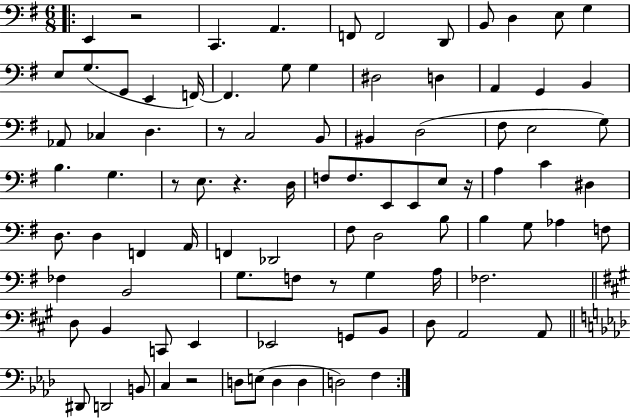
E2/q R/h C2/q. A2/q. F2/e F2/h D2/e B2/e D3/q E3/e G3/q E3/e G3/e. G2/e E2/q F2/s F2/q. G3/e G3/q D#3/h D3/q A2/q G2/q B2/q Ab2/e Cb3/q D3/q. R/e C3/h B2/e B#2/q D3/h F#3/e E3/h G3/e B3/q. G3/q. R/e E3/e. R/q. D3/s F3/e F3/e. E2/e E2/e E3/e R/s A3/q C4/q D#3/q D3/e. D3/q F2/q A2/s F2/q Db2/h F#3/e D3/h B3/e B3/q G3/e Ab3/q F3/e Fb3/q B2/h G3/e. F3/e R/e G3/q A3/s Fb3/h. D3/e B2/q C2/e E2/q Eb2/h G2/e B2/e D3/e A2/h A2/e D#2/e D2/h B2/e C3/q R/h D3/e E3/e D3/q D3/q D3/h F3/q